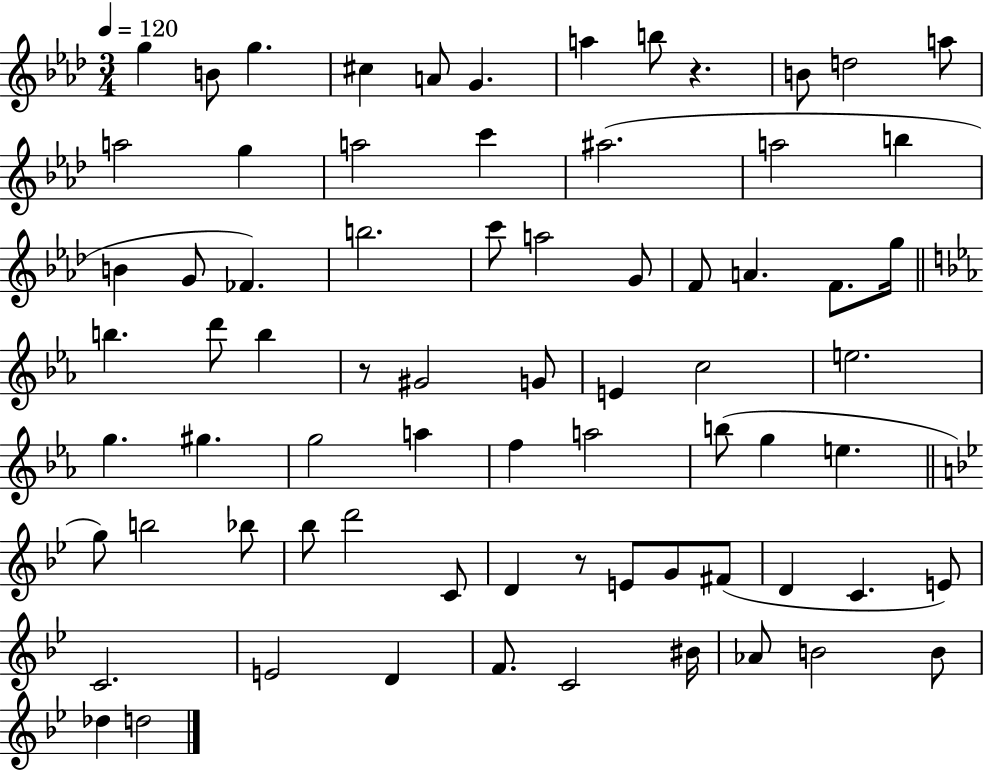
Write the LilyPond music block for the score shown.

{
  \clef treble
  \numericTimeSignature
  \time 3/4
  \key aes \major
  \tempo 4 = 120
  g''4 b'8 g''4. | cis''4 a'8 g'4. | a''4 b''8 r4. | b'8 d''2 a''8 | \break a''2 g''4 | a''2 c'''4 | ais''2.( | a''2 b''4 | \break b'4 g'8 fes'4.) | b''2. | c'''8 a''2 g'8 | f'8 a'4. f'8. g''16 | \break \bar "||" \break \key ees \major b''4. d'''8 b''4 | r8 gis'2 g'8 | e'4 c''2 | e''2. | \break g''4. gis''4. | g''2 a''4 | f''4 a''2 | b''8( g''4 e''4. | \break \bar "||" \break \key g \minor g''8) b''2 bes''8 | bes''8 d'''2 c'8 | d'4 r8 e'8 g'8 fis'8( | d'4 c'4. e'8) | \break c'2. | e'2 d'4 | f'8. c'2 bis'16 | aes'8 b'2 b'8 | \break des''4 d''2 | \bar "|."
}